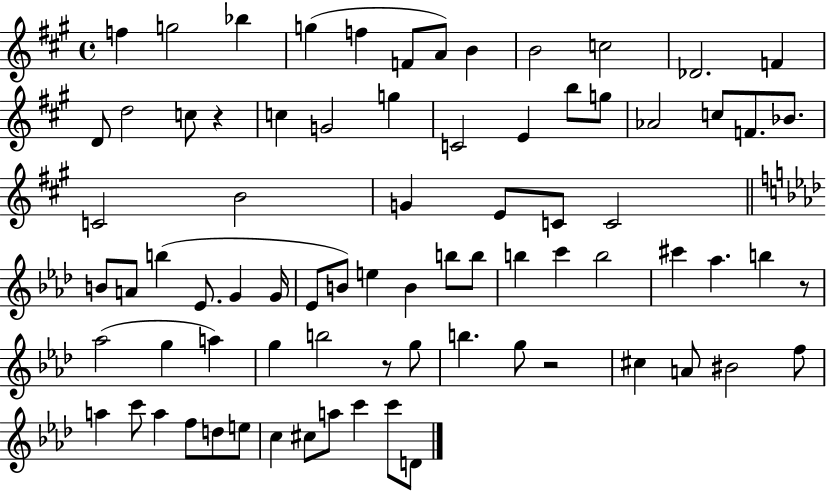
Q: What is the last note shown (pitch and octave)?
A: D4